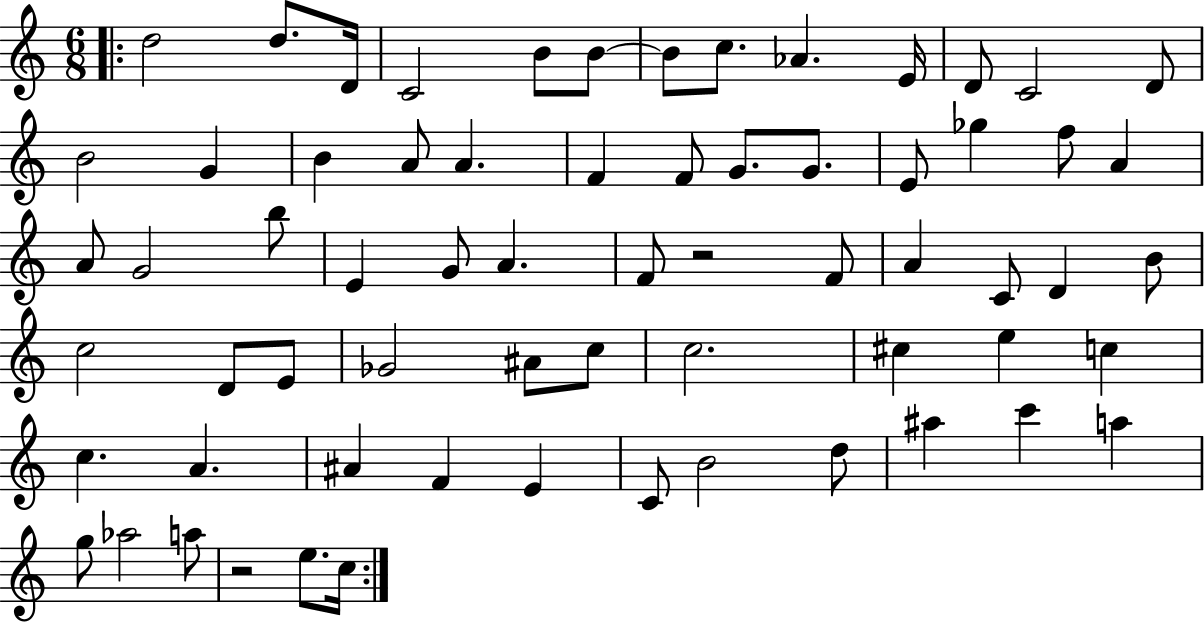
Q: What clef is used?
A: treble